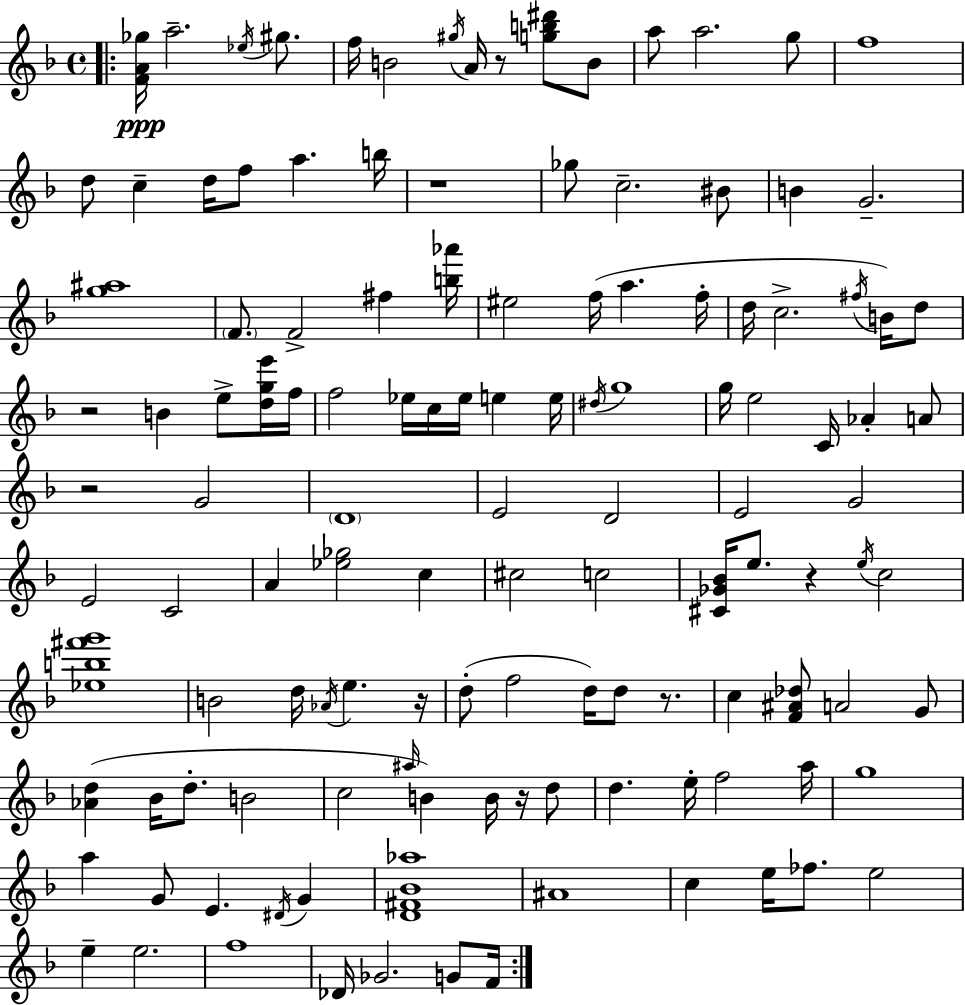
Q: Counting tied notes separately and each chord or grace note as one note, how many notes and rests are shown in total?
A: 126